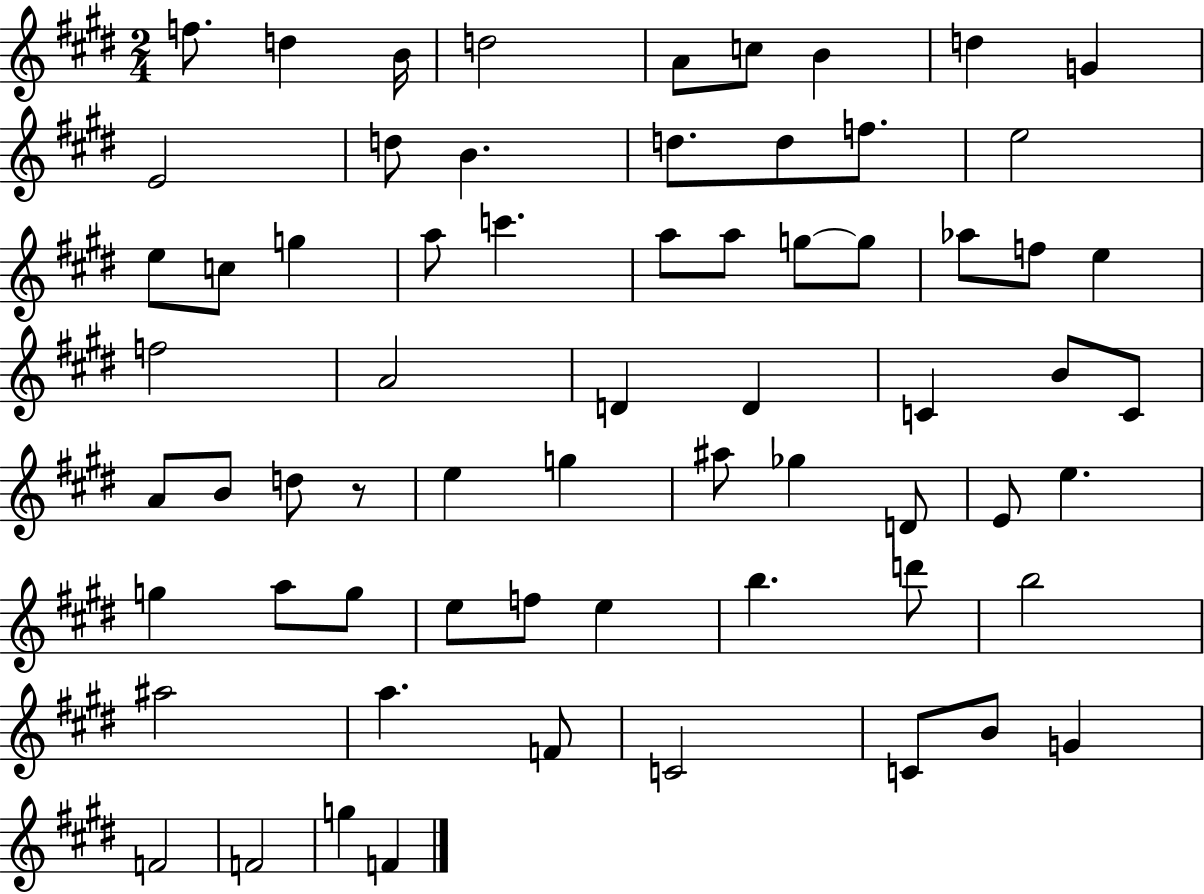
F5/e. D5/q B4/s D5/h A4/e C5/e B4/q D5/q G4/q E4/h D5/e B4/q. D5/e. D5/e F5/e. E5/h E5/e C5/e G5/q A5/e C6/q. A5/e A5/e G5/e G5/e Ab5/e F5/e E5/q F5/h A4/h D4/q D4/q C4/q B4/e C4/e A4/e B4/e D5/e R/e E5/q G5/q A#5/e Gb5/q D4/e E4/e E5/q. G5/q A5/e G5/e E5/e F5/e E5/q B5/q. D6/e B5/h A#5/h A5/q. F4/e C4/h C4/e B4/e G4/q F4/h F4/h G5/q F4/q